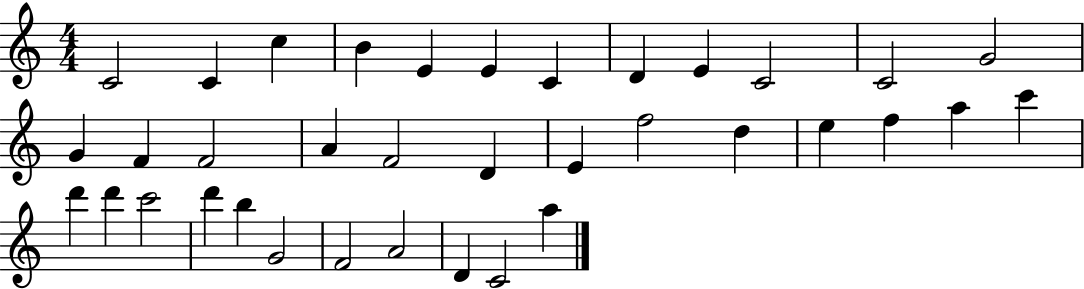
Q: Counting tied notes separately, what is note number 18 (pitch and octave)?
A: D4